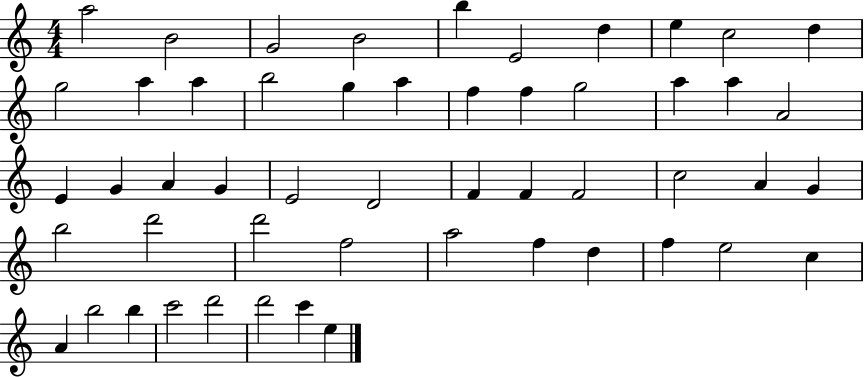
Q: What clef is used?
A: treble